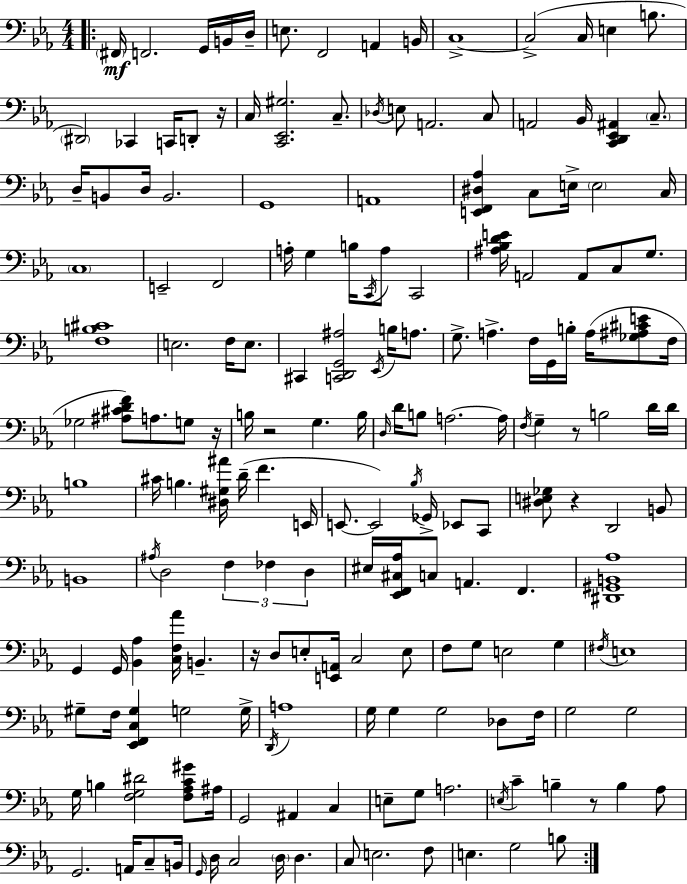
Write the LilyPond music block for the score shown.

{
  \clef bass
  \numericTimeSignature
  \time 4/4
  \key ees \major
  \repeat volta 2 { \bar ".|:" \parenthesize fis,16\mf f,2. g,16 b,16 d16-- | e8. f,2 a,4 b,16 | c1->~ | c2->( c16 e4 b8. | \break \parenthesize dis,2) ces,4 c,16 d,8-. r16 | c16 <c, ees, gis>2. c8.-- | \acciaccatura { des16 } e8 a,2. c8 | a,2 bes,16 <c, d, ees, ais,>4 \parenthesize c8.-- | \break d16-- b,8 d16 b,2. | g,1 | a,1 | <e, f, dis aes>4 c8 e16-> \parenthesize e2 c16 | \break \parenthesize c1 | e,2-- f,2 | a16-. g4 b16 \acciaccatura { c,16 } a8 c,2 | <ais bes d' e'>16 a,2 a,8 c8 g8. | \break <f b cis'>1 | e2. f16 e8. | cis,4 <c, d, g, ais>2 \acciaccatura { ees,16 } b16 a8. | g8.-> a4.-> f16 g,16 b16-. a16( <ges ais cis' e'>8 f16 | \break ges2 <ais cis' d' f'>8) a8. g8 r16 | b16 r2 g4. b16 | \grace { d16 } d'16 b8 a2.~ a16 | \acciaccatura { f16 } g4-- r8 b2 d'16 d'16 | \break b1 | cis'16 b4. <dis gis ais'>16 d'16--( f'4. e,16 | e,8.~ e,2) \acciaccatura { bes16 } ges,16-> ees,8 c,8 | <dis e ges>8 r4 d,2 b,8 | \break b,1 | \acciaccatura { ais16 } d2 \tuplet 3/2 { f4 fes4 d4 } | eis16 <ees, f, cis aes>16 c8 a,4. f,4. | <dis, gis, b, aes>1 | \break g,4 g,16 <bes, aes>4 <c f aes'>16 b,4.-- | r16 d8 e8-. <e, a,>16 c2 e8 | f8 g8 e2 g4 | \acciaccatura { fis16 } e1 | \break gis8-- f16 <ees, f, c gis>4 g2 g16-> | \acciaccatura { d,16 } a1 | g16 g4 g2 des8 f16 | g2 g2 | \break g16 b4 <f g dis'>2 <f aes c' gis'>8 ais16 | g,2 ais,4 c4 | e8-- g8 a2. | \acciaccatura { e16 } c'4-- b4-- r8 b4 aes8 | \break g,2. a,16 c8-- b,16 | \grace { g,16 } d16 c2 \parenthesize d16 d4. | c8 e2. f8 | e4. g2 b8 | \break }
}